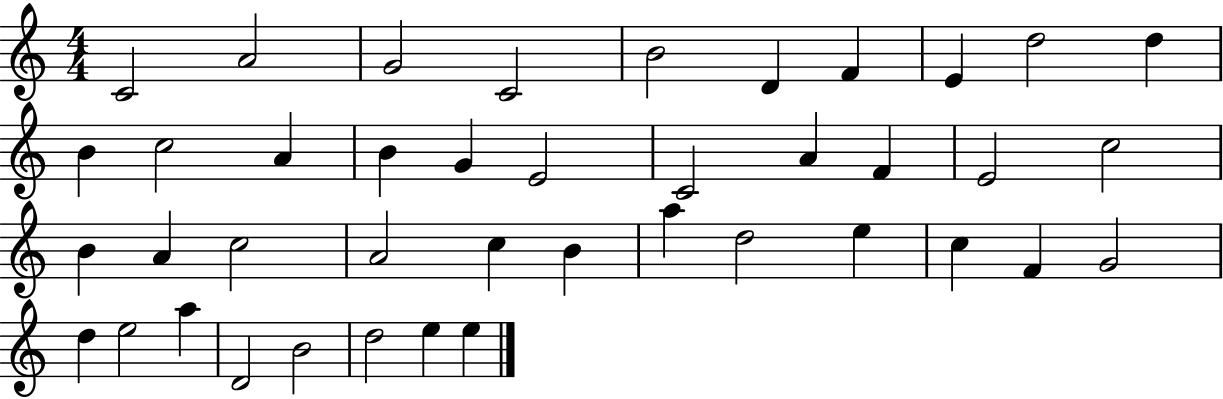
{
  \clef treble
  \numericTimeSignature
  \time 4/4
  \key c \major
  c'2 a'2 | g'2 c'2 | b'2 d'4 f'4 | e'4 d''2 d''4 | \break b'4 c''2 a'4 | b'4 g'4 e'2 | c'2 a'4 f'4 | e'2 c''2 | \break b'4 a'4 c''2 | a'2 c''4 b'4 | a''4 d''2 e''4 | c''4 f'4 g'2 | \break d''4 e''2 a''4 | d'2 b'2 | d''2 e''4 e''4 | \bar "|."
}